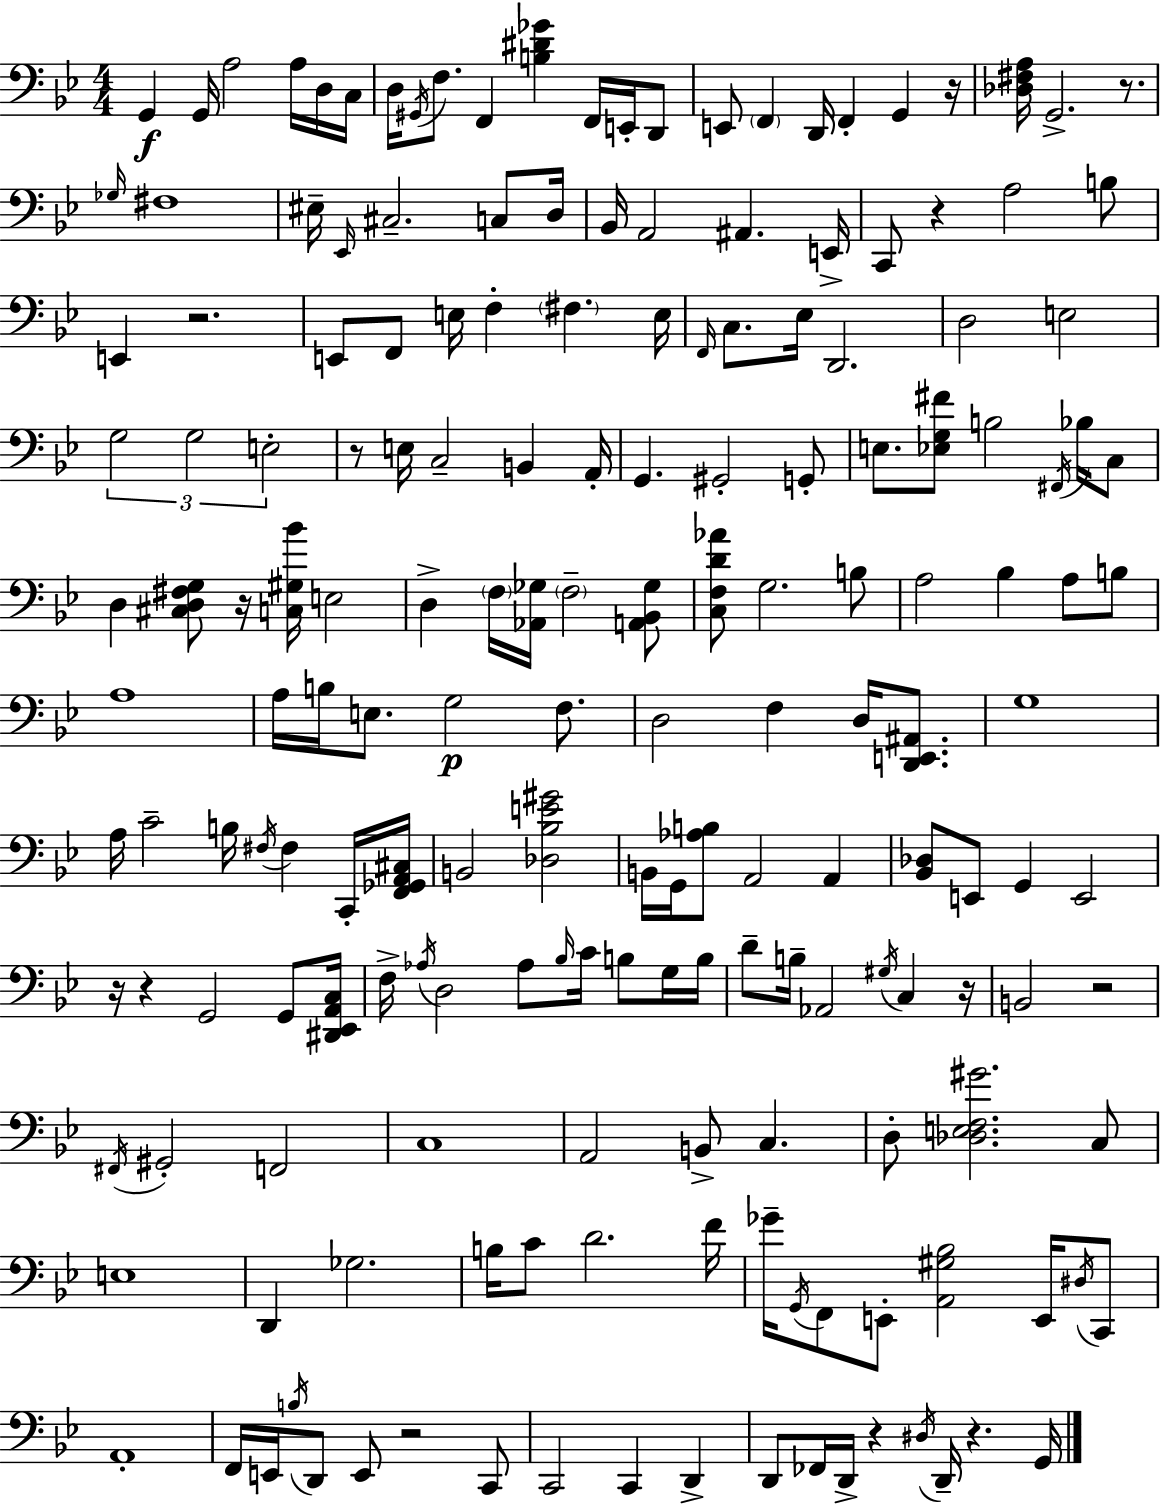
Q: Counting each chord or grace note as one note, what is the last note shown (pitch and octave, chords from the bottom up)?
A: G2